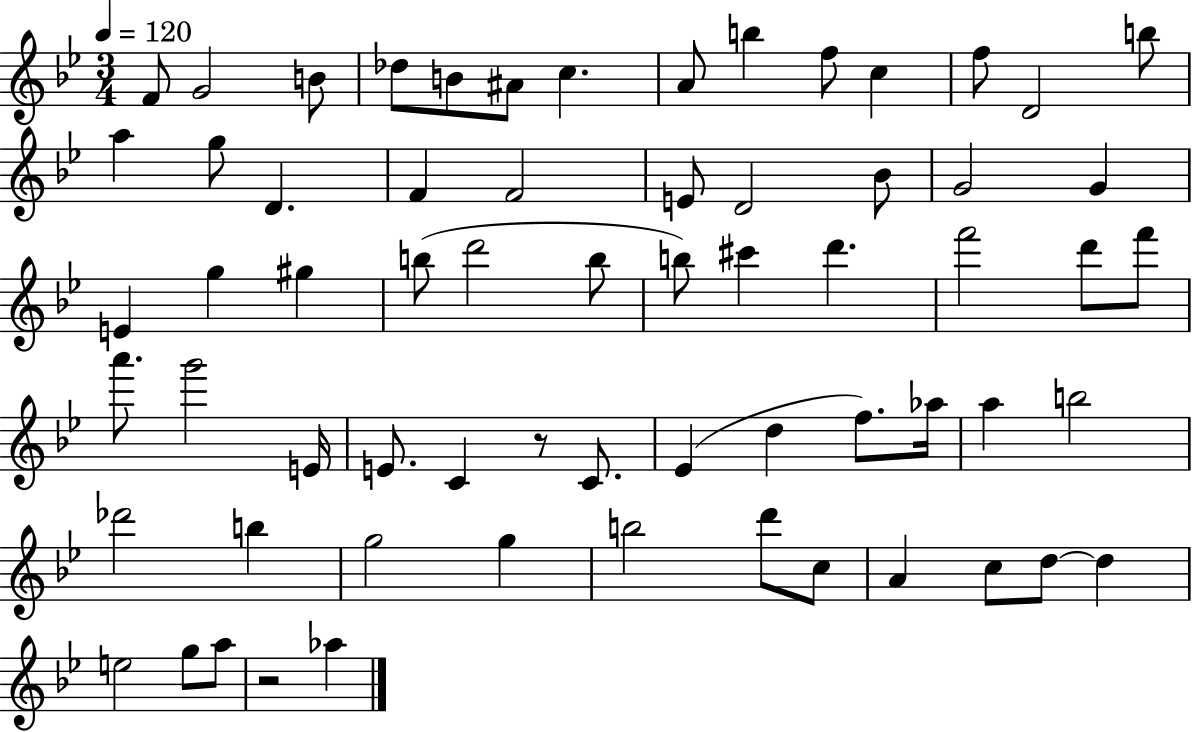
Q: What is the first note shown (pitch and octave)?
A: F4